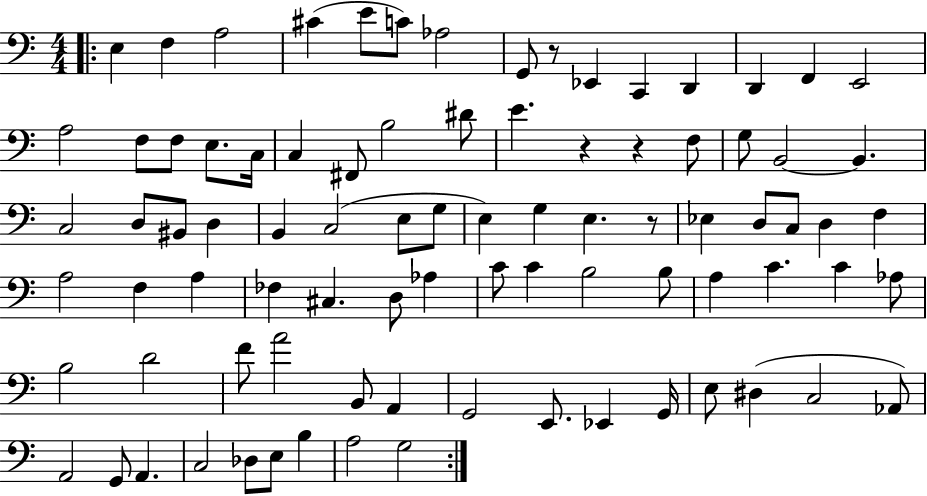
E3/q F3/q A3/h C#4/q E4/e C4/e Ab3/h G2/e R/e Eb2/q C2/q D2/q D2/q F2/q E2/h A3/h F3/e F3/e E3/e. C3/s C3/q F#2/e B3/h D#4/e E4/q. R/q R/q F3/e G3/e B2/h B2/q. C3/h D3/e B#2/e D3/q B2/q C3/h E3/e G3/e E3/q G3/q E3/q. R/e Eb3/q D3/e C3/e D3/q F3/q A3/h F3/q A3/q Fb3/q C#3/q. D3/e Ab3/q C4/e C4/q B3/h B3/e A3/q C4/q. C4/q Ab3/e B3/h D4/h F4/e A4/h B2/e A2/q G2/h E2/e. Eb2/q G2/s E3/e D#3/q C3/h Ab2/e A2/h G2/e A2/q. C3/h Db3/e E3/e B3/q A3/h G3/h